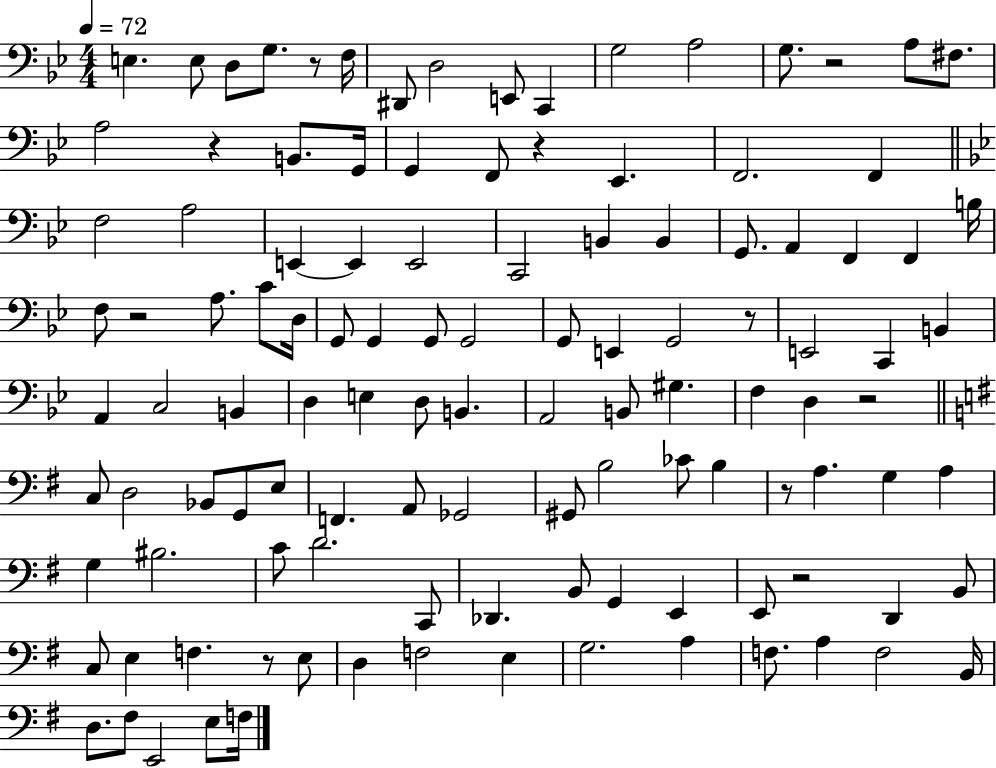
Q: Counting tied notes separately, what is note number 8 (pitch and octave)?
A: E2